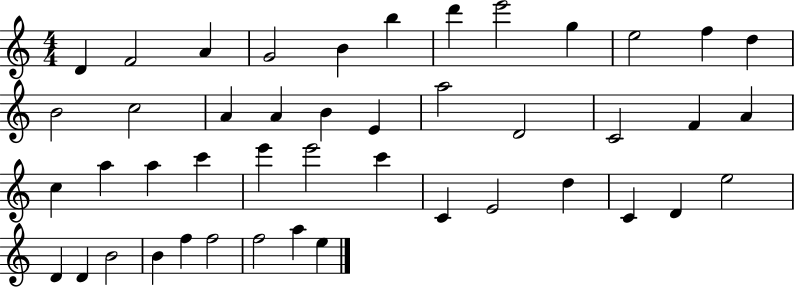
{
  \clef treble
  \numericTimeSignature
  \time 4/4
  \key c \major
  d'4 f'2 a'4 | g'2 b'4 b''4 | d'''4 e'''2 g''4 | e''2 f''4 d''4 | \break b'2 c''2 | a'4 a'4 b'4 e'4 | a''2 d'2 | c'2 f'4 a'4 | \break c''4 a''4 a''4 c'''4 | e'''4 e'''2 c'''4 | c'4 e'2 d''4 | c'4 d'4 e''2 | \break d'4 d'4 b'2 | b'4 f''4 f''2 | f''2 a''4 e''4 | \bar "|."
}